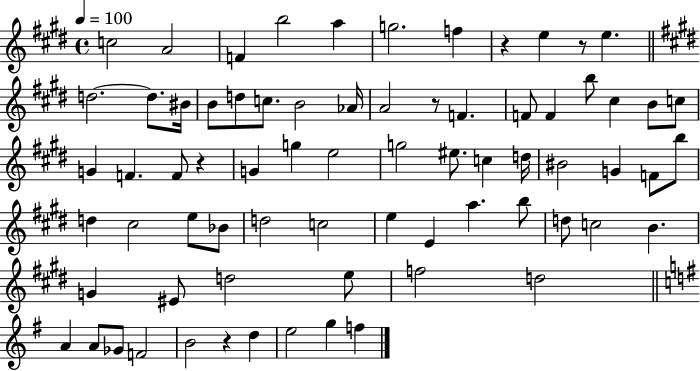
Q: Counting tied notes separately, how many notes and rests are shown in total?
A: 72